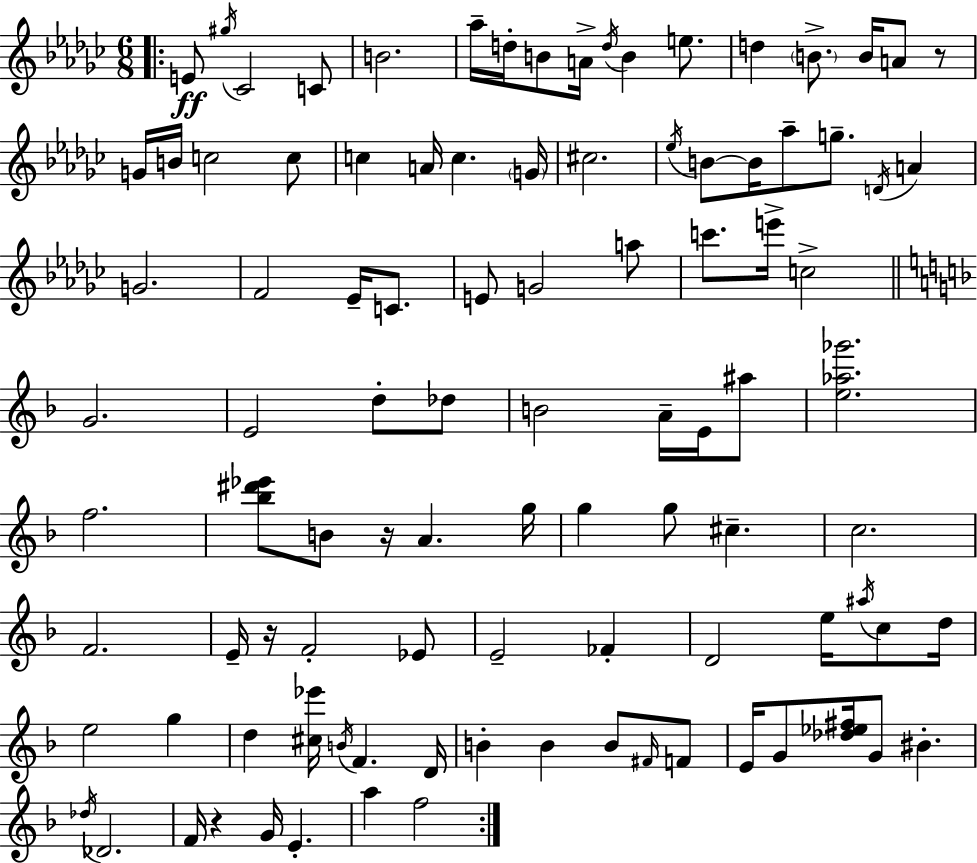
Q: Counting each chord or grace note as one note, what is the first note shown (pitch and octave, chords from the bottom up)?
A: E4